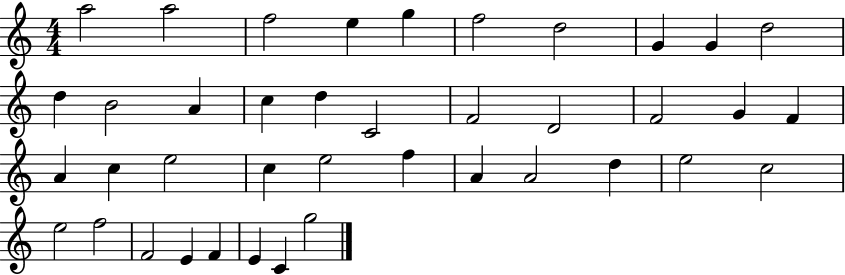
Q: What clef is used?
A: treble